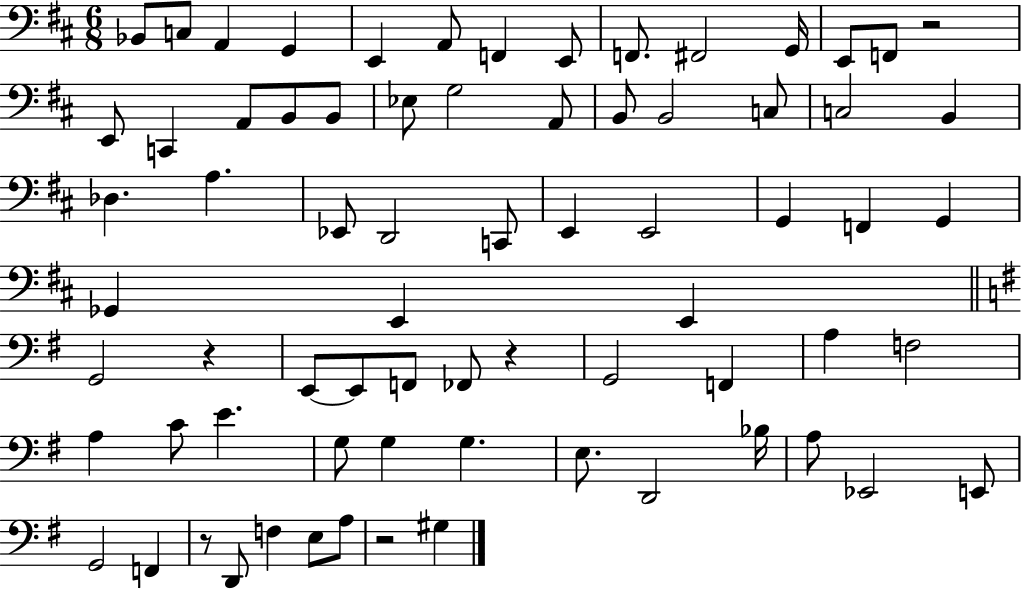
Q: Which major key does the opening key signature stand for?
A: D major